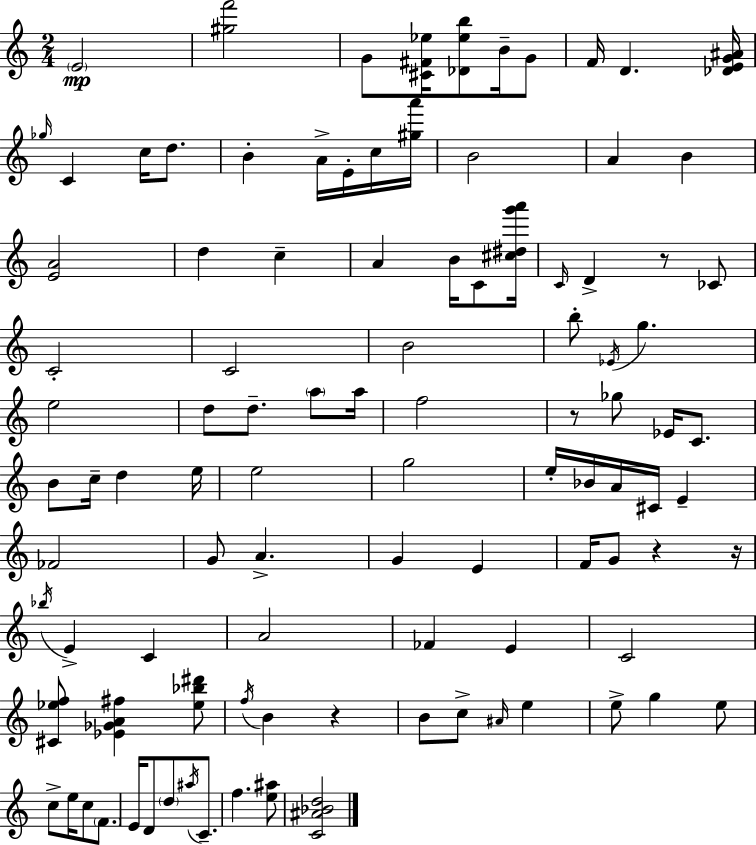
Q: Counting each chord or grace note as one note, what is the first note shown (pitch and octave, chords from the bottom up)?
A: E4